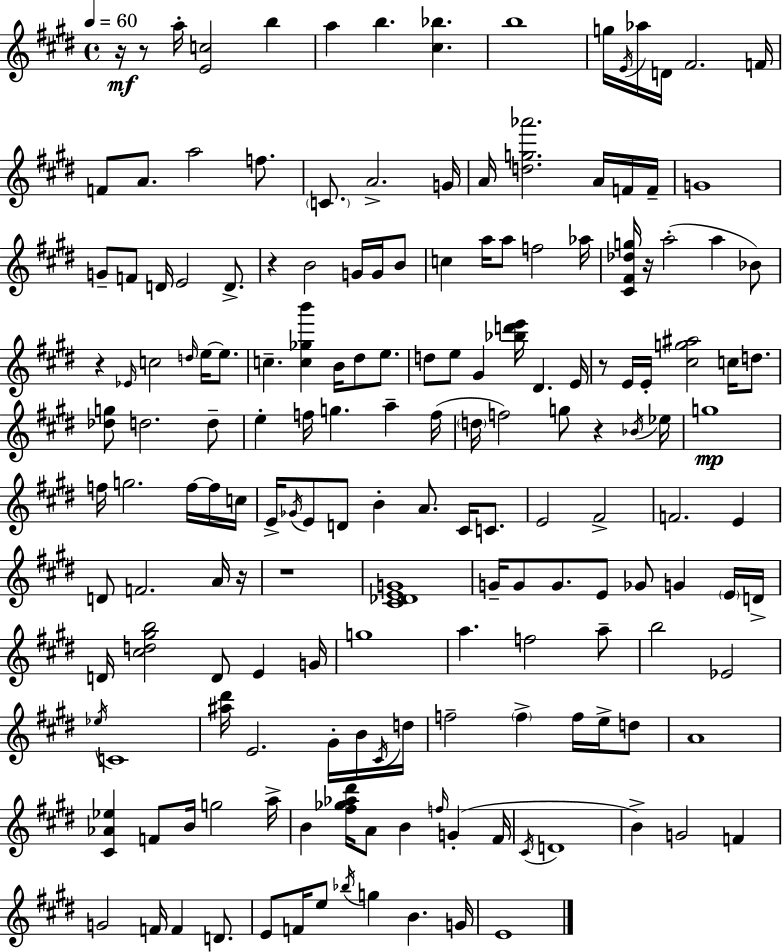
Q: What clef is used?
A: treble